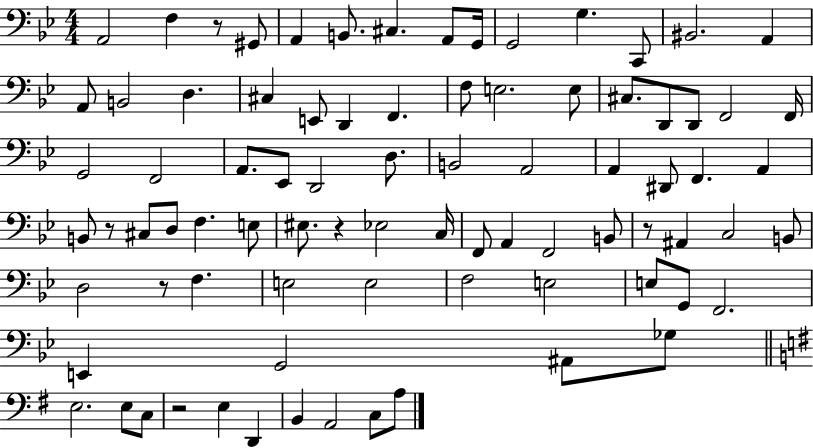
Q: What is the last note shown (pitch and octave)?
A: A3